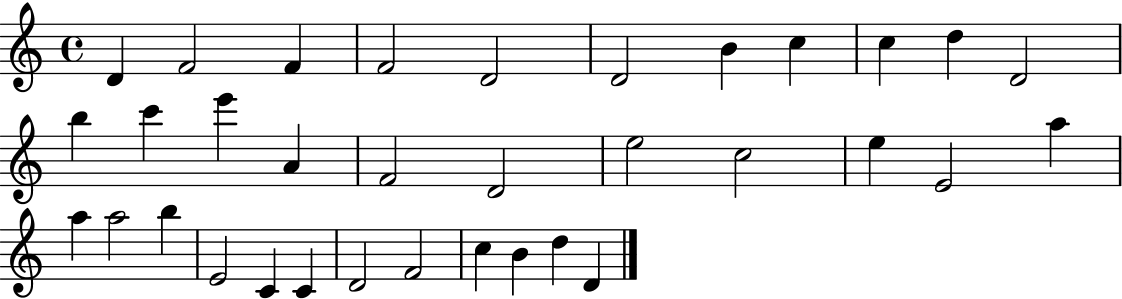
{
  \clef treble
  \time 4/4
  \defaultTimeSignature
  \key c \major
  d'4 f'2 f'4 | f'2 d'2 | d'2 b'4 c''4 | c''4 d''4 d'2 | \break b''4 c'''4 e'''4 a'4 | f'2 d'2 | e''2 c''2 | e''4 e'2 a''4 | \break a''4 a''2 b''4 | e'2 c'4 c'4 | d'2 f'2 | c''4 b'4 d''4 d'4 | \break \bar "|."
}